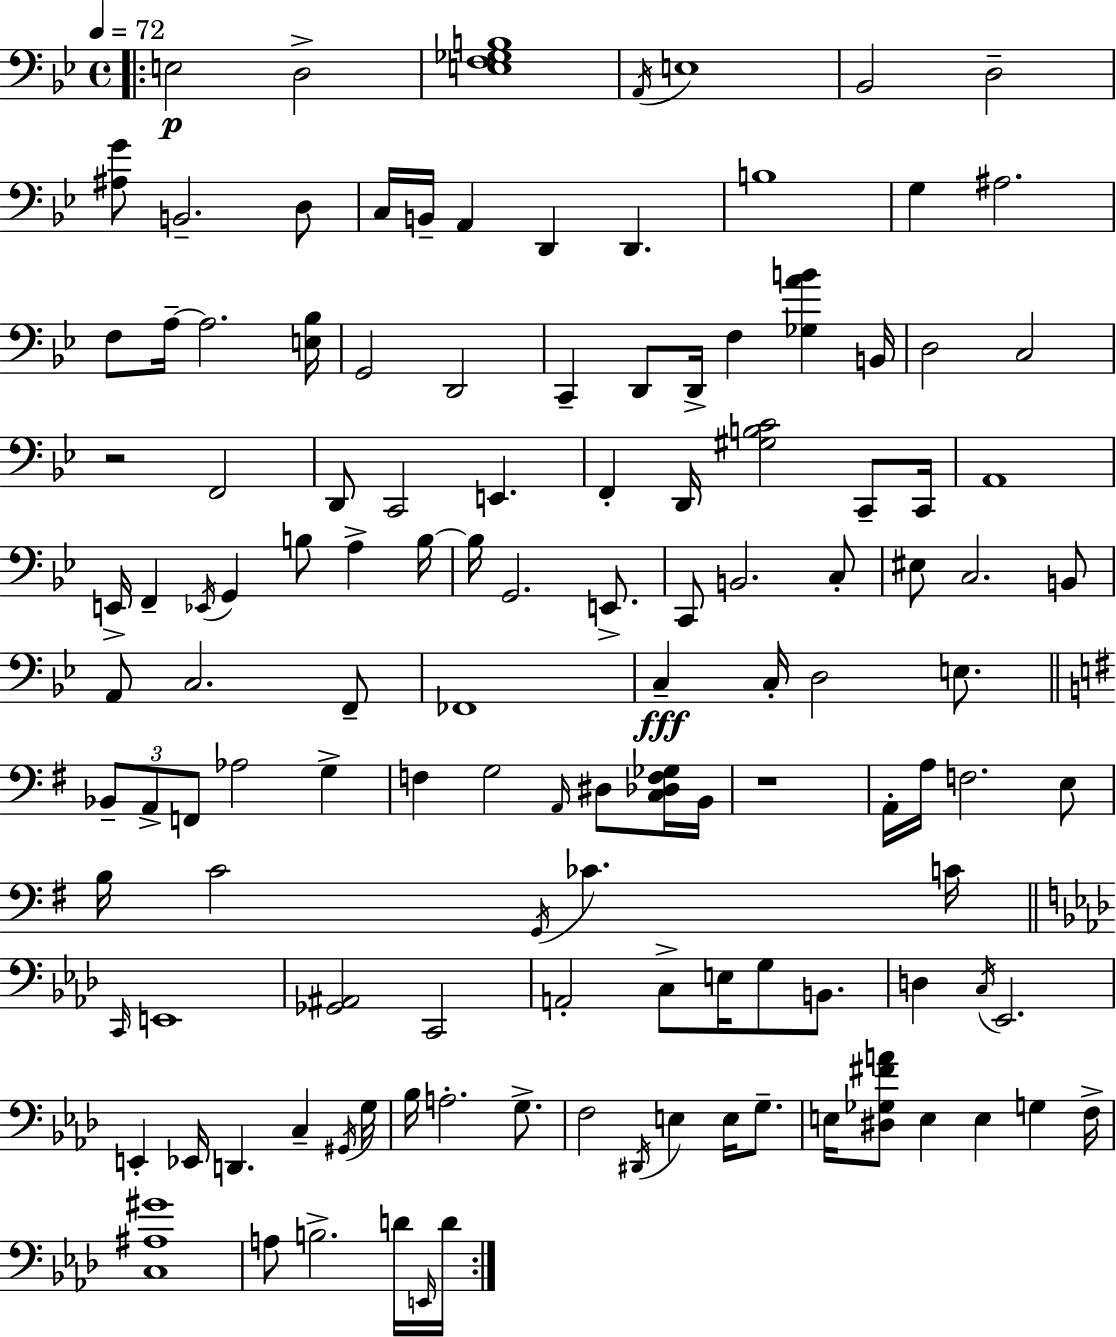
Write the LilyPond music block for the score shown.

{
  \clef bass
  \time 4/4
  \defaultTimeSignature
  \key bes \major
  \tempo 4 = 72
  \repeat volta 2 { \bar ".|:" e2\p d2-> | <e f ges b>1 | \acciaccatura { a,16 } e1 | bes,2 d2-- | \break <ais g'>8 b,2.-- d8 | c16 b,16-- a,4 d,4 d,4. | b1 | g4 ais2. | \break f8 a16--~ a2. <e bes>16 | g,2 d,2 | c,4-- d,8 d,16-> f4 <ges a' b'>4 b,16 | d2 c2 | \break r2 f,2 | d,8 c,2 e,4. | f,4-. d,16 <gis b c'>2 c,8-- c,16 | a,1 | \break e,16-> f,4-- \acciaccatura { ees,16 } g,4 b8 a4-> b16~ | b16 g,2. e,8.-> | c,8 b,2. c8-. | eis8 c2. b,8 | \break a,8 c2. f,8-- | fes,1 | c4--\fff c16-. d2 e8. | \bar "||" \break \key g \major \tuplet 3/2 { bes,8-- a,8-> f,8 } aes2 g4-> | f4 g2 \grace { a,16 } dis8 <c des f ges>16 b,16 | r1 | a,16-. a16 f2. e8 | \break b16 c'2 \acciaccatura { g,16 } ces'4. c'16 | \bar "||" \break \key aes \major \grace { c,16 } e,1 | <ges, ais,>2 c,2 | a,2-. c8-> e16 g8 b,8. | d4 \acciaccatura { c16 } ees,2. | \break e,4-. ees,16 d,4. c4-- \acciaccatura { gis,16 } g16 | bes16 a2.-. g8.-> | f2 \acciaccatura { dis,16 } e4 e16 g8.-- | e16 <dis ges fis' a'>8 e4 e4 g4 f16-> | \break <c ais gis'>1 | a8 b2.-> d'16 \grace { e,16 } d'16 | }
}